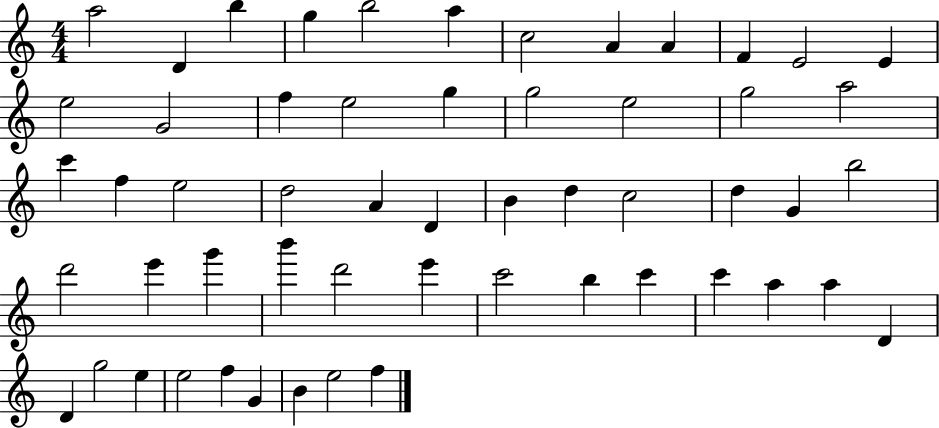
A5/h D4/q B5/q G5/q B5/h A5/q C5/h A4/q A4/q F4/q E4/h E4/q E5/h G4/h F5/q E5/h G5/q G5/h E5/h G5/h A5/h C6/q F5/q E5/h D5/h A4/q D4/q B4/q D5/q C5/h D5/q G4/q B5/h D6/h E6/q G6/q B6/q D6/h E6/q C6/h B5/q C6/q C6/q A5/q A5/q D4/q D4/q G5/h E5/q E5/h F5/q G4/q B4/q E5/h F5/q